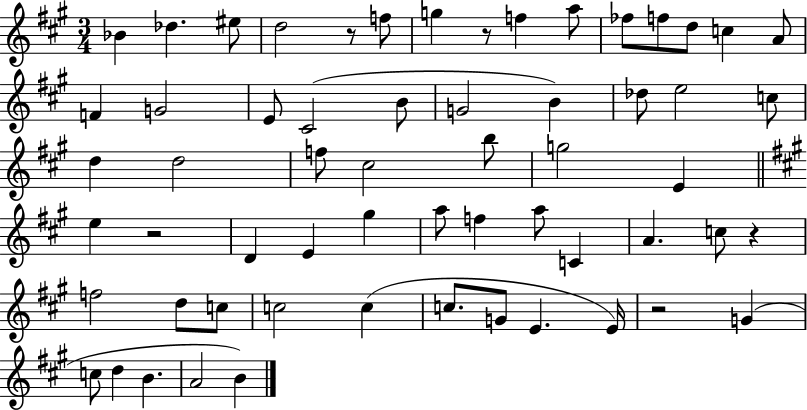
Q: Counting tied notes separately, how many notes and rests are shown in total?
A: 60